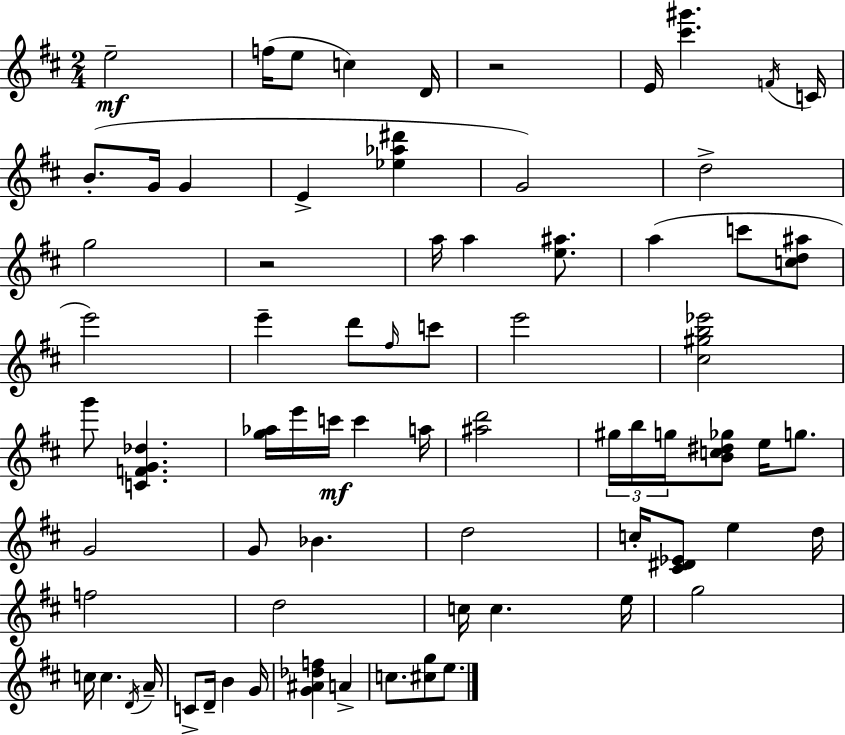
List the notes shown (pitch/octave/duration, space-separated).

E5/h F5/s E5/e C5/q D4/s R/h E4/s [C#6,G#6]/q. {F4/s} C4/s B4/e. G4/s G4/q E4/q [Eb5,Ab5,D#6]/q G4/h D5/h G5/h R/h A5/s A5/q [E5,A#5]/e. A5/q C6/e [C5,D5,A#5]/e E6/h E6/q D6/e {F#5/s} C6/e E6/h [C#5,G#5,B5,Eb6]/h G6/e [C4,F4,G4,Db5]/q. [G5,Ab5]/s E6/s C6/s C6/q A5/s [A#5,D6]/h 3(G#5/s B5/s G5/s) [B4,C5,D#5,Gb5]/e E5/s G5/e. G4/h G4/e Bb4/q. D5/h C5/s [C#4,D#4,Eb4]/e E5/q D5/s F5/h D5/h C5/s C5/q. E5/s G5/h C5/s C5/q. {D4/s} A4/s C4/e D4/s B4/q G4/s [G4,A#4,Db5,F5]/q A4/q C5/e. [C#5,G5]/e E5/e.